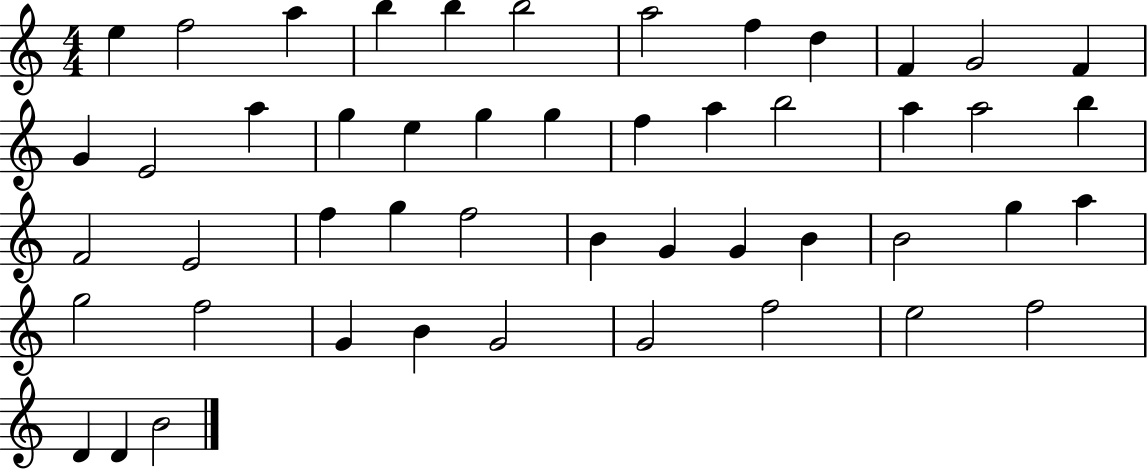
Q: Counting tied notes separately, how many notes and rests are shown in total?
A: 49